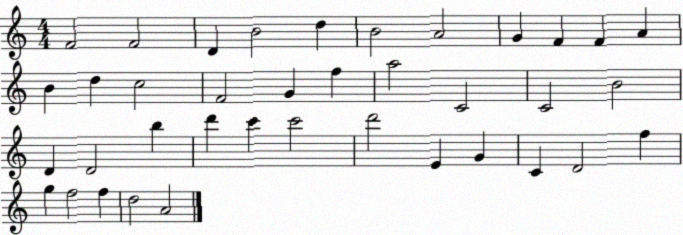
X:1
T:
M:4/4
L:1/8
K:C
F4 F4 | D2 B4 d2 | B4 A4 | G2 F2 F2 A2 |
B2 d2 c4 | F4 G2 f2 | a4 C4 | C4 B4 |
D2 D4 b2 | d'2 c'2 c'4 | d'4 E2 G2 | C2 D4 f2 |
g2 f4 f2 | d4 A4 |]